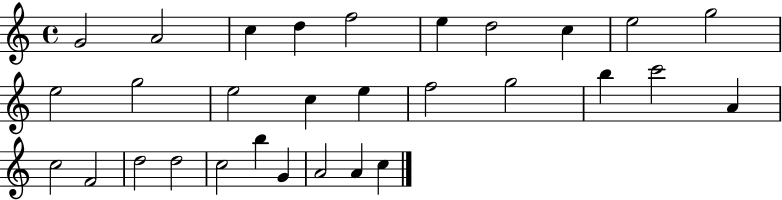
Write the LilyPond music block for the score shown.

{
  \clef treble
  \time 4/4
  \defaultTimeSignature
  \key c \major
  g'2 a'2 | c''4 d''4 f''2 | e''4 d''2 c''4 | e''2 g''2 | \break e''2 g''2 | e''2 c''4 e''4 | f''2 g''2 | b''4 c'''2 a'4 | \break c''2 f'2 | d''2 d''2 | c''2 b''4 g'4 | a'2 a'4 c''4 | \break \bar "|."
}